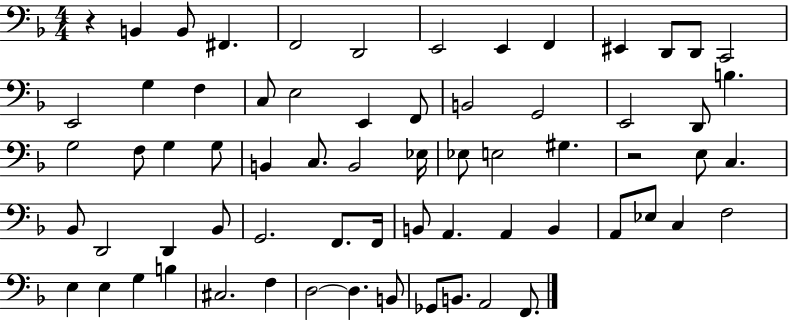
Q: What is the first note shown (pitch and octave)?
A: B2